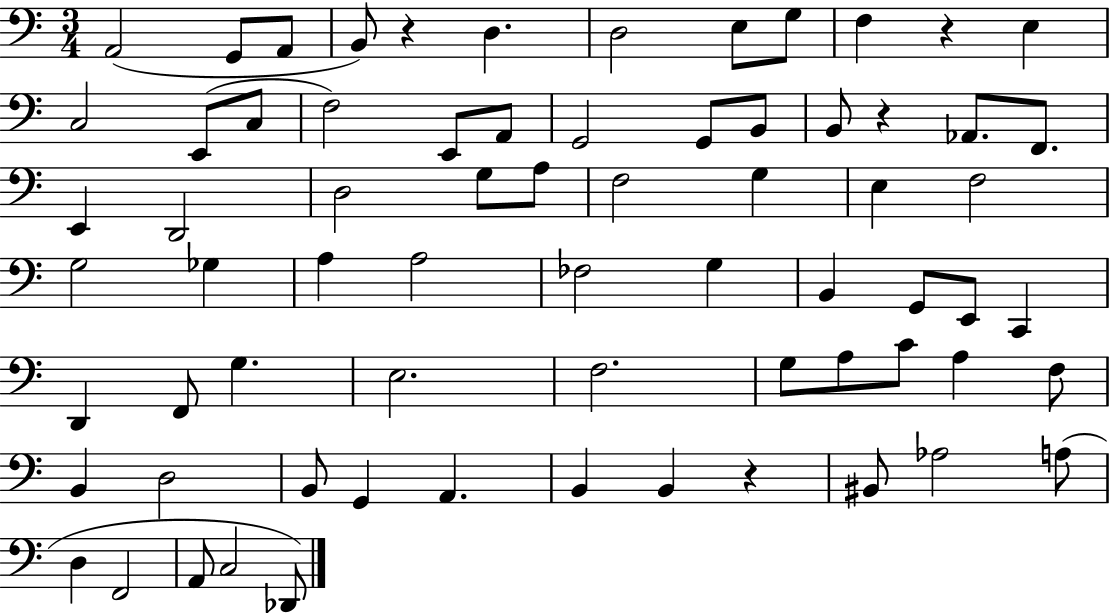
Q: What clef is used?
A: bass